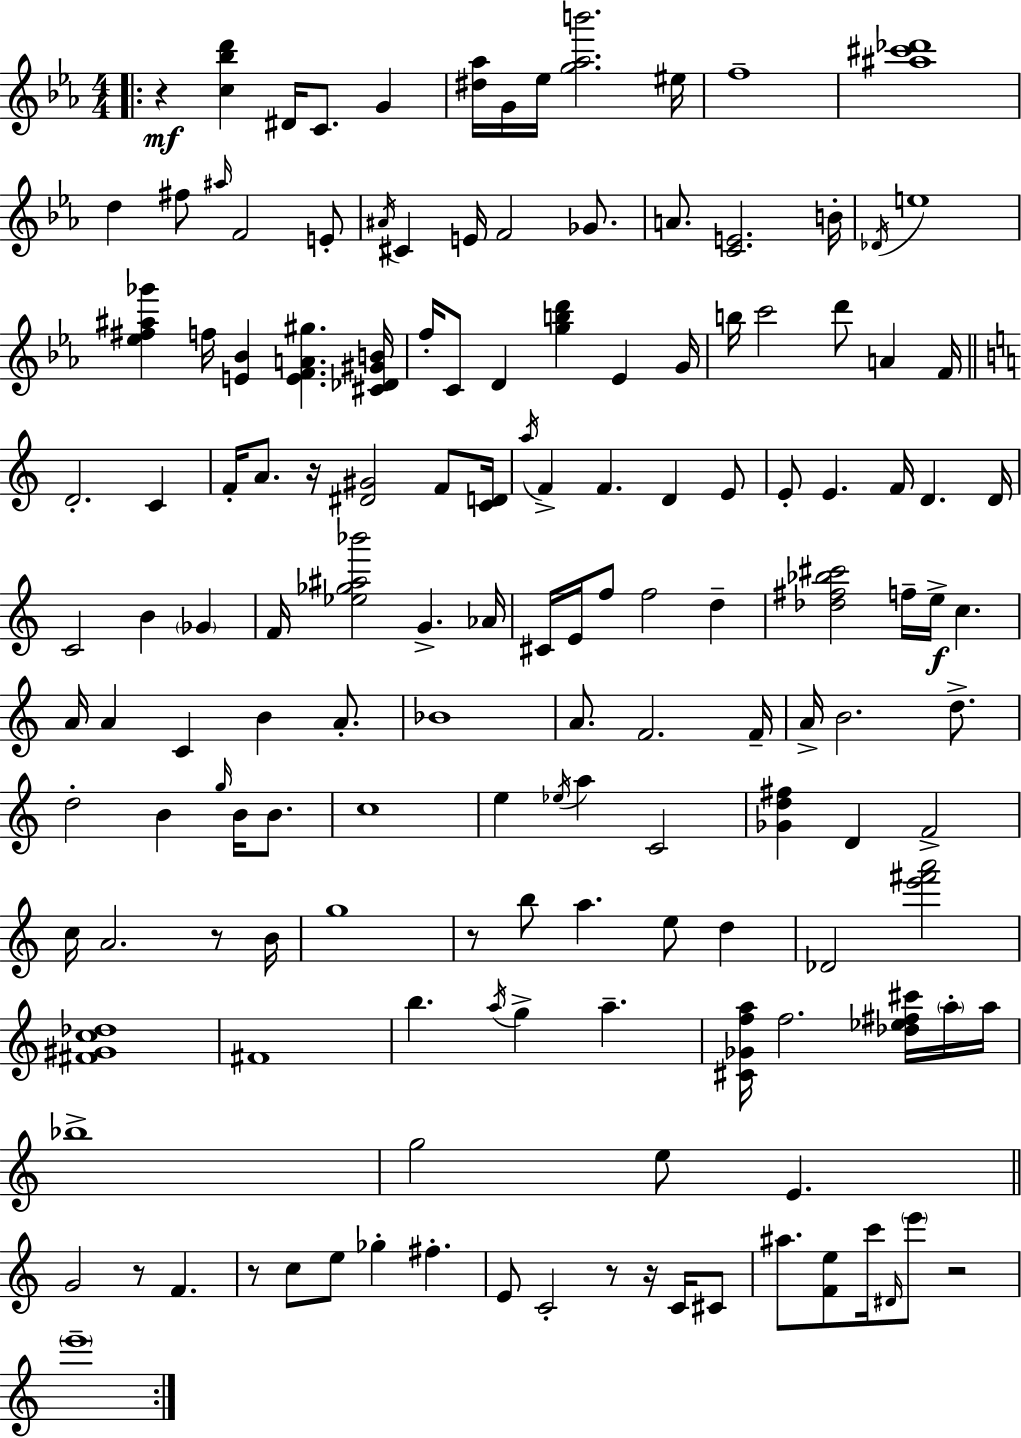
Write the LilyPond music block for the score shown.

{
  \clef treble
  \numericTimeSignature
  \time 4/4
  \key c \minor
  \repeat volta 2 { \bar ".|:" r4\mf <c'' bes'' d'''>4 dis'16 c'8. g'4 | <dis'' aes''>16 g'16 ees''16 <g'' aes'' b'''>2. eis''16 | f''1-- | <ais'' cis''' des'''>1 | \break d''4 fis''8 \grace { ais''16 } f'2 e'8-. | \acciaccatura { ais'16 } cis'4 e'16 f'2 ges'8. | a'8. <c' e'>2. b'16-. | \acciaccatura { des'16 } e''1 | \break <ees'' fis'' ais'' ges'''>4 f''16 <e' bes'>4 <e' f' a' gis''>4. <cis' des' gis' b'>16 | f''16-. c'8 d'4 <g'' b'' d'''>4 ees'4 g'16 | b''16 c'''2 d'''8 a'4 f'16 | \bar "||" \break \key c \major d'2.-. c'4 | f'16-. a'8. r16 <dis' gis'>2 f'8 <c' d'>16 | \acciaccatura { a''16 } f'4-> f'4. d'4 e'8 | e'8-. e'4. f'16 d'4. d'16 | \break c'2 b'4 \parenthesize ges'4 | f'16 <ees'' ges'' ais'' bes'''>2 g'4.-> aes'16 | cis'16 e'16 f''8 f''2 d''4-- | <des'' fis'' bes'' cis'''>2 f''16-- e''16->\f c''4. | \break a'16 a'4 c'4 b'4 a'8.-. | bes'1 | a'8. f'2. f'16-- | a'16-> b'2. d''8.-> | \break d''2-. b'4 \grace { g''16 } b'16 b'8. | c''1 | e''4 \acciaccatura { ees''16 } a''4 c'2 | <ges' d'' fis''>4 d'4 f'2-> | \break c''16 a'2. r8 b'16 | g''1 | r8 b''8 a''4. e''8 d''4 | des'2 <e''' fis''' a'''>2 | \break <fis' gis' c'' des''>1 | fis'1 | b''4. \acciaccatura { a''16 } g''4-> a''4.-- | <cis' ges' f'' a''>16 f''2. <des'' ees'' fis'' cis'''>16 \parenthesize a''16-. a''16 | \break bes''1-> | g''2 e''8 e'4. | \bar "||" \break \key c \major g'2 r8 f'4. | r8 c''8 e''8 ges''4-. fis''4.-. | e'8 c'2-. r8 r16 c'16 cis'8 | ais''8. <f' e''>8 c'''16 \grace { dis'16 } \parenthesize e'''8 r2 | \break \parenthesize e'''1-- | }
}